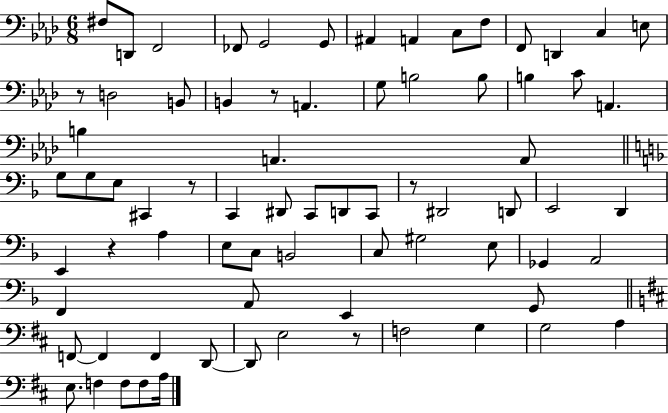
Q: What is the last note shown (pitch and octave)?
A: A3